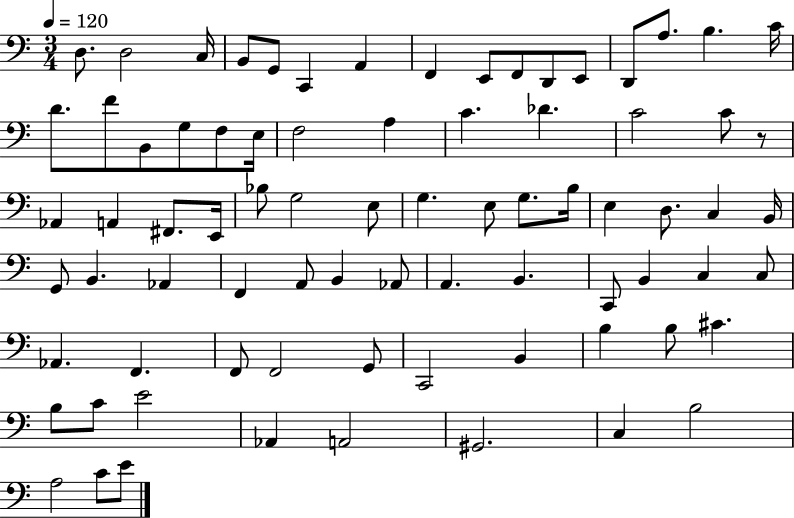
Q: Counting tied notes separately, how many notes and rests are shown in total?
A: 78